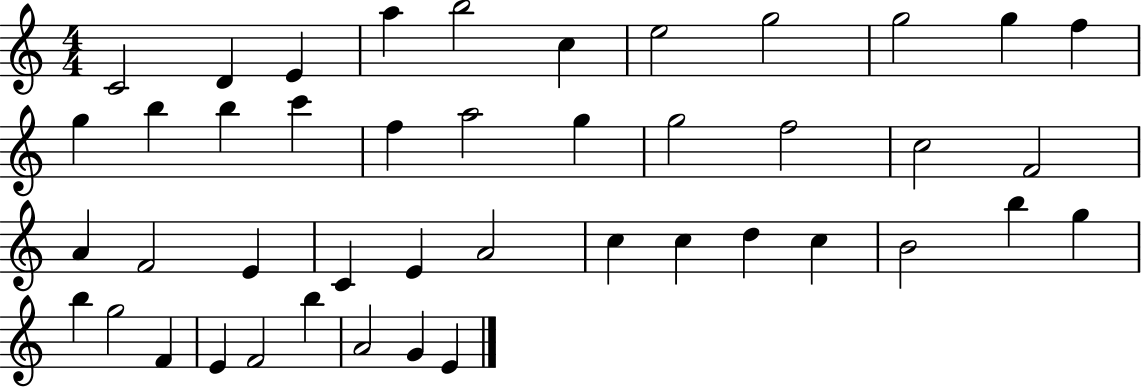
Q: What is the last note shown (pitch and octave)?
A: E4